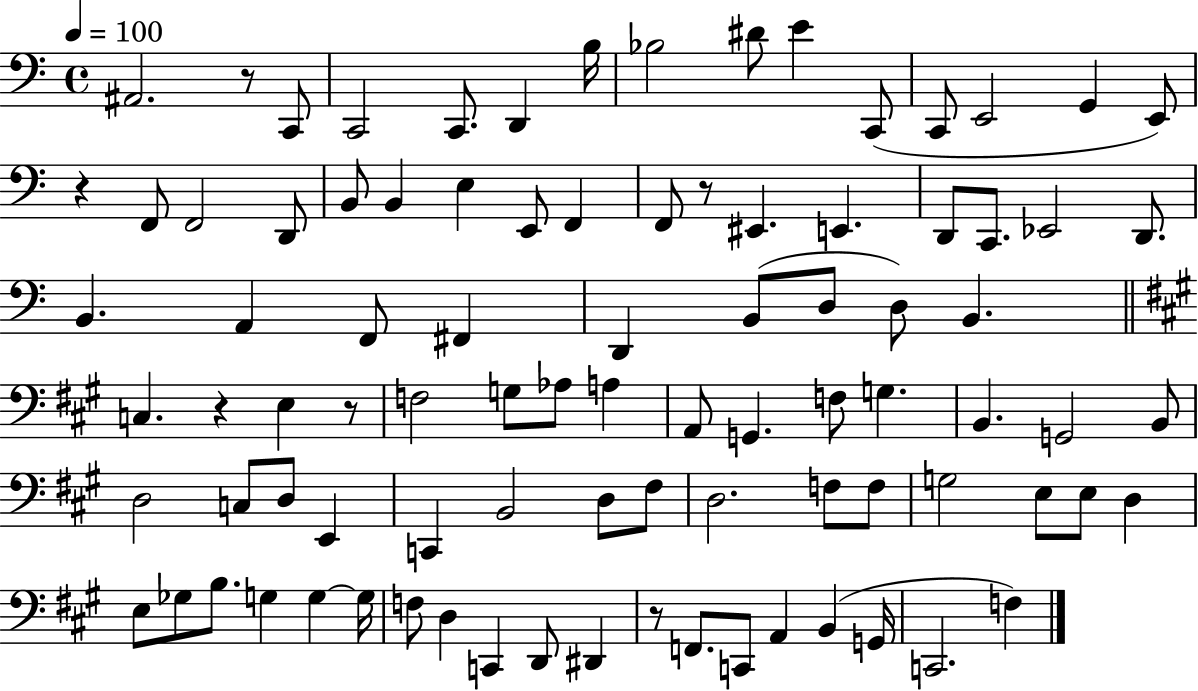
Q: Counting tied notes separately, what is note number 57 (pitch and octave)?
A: B2